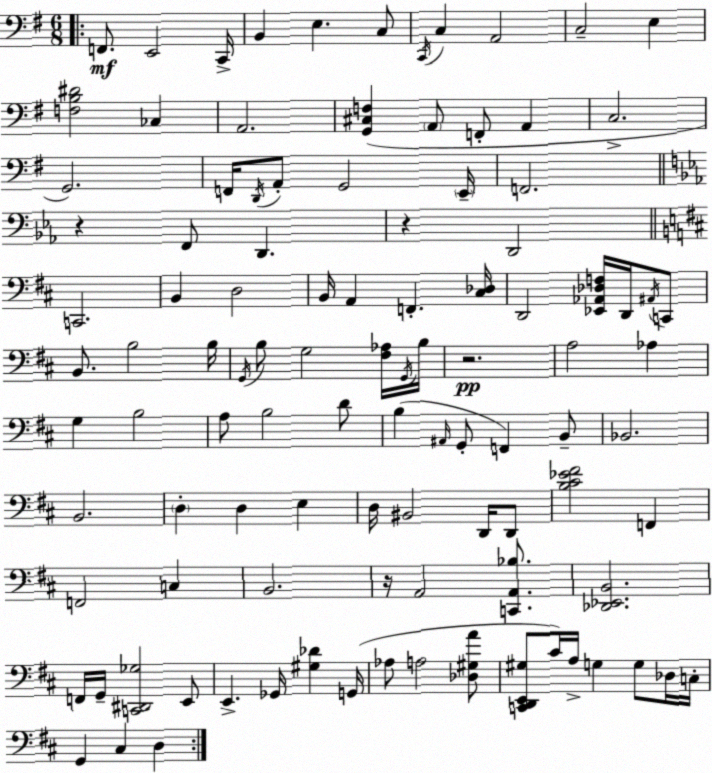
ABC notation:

X:1
T:
M:6/8
L:1/8
K:Em clef=bass
|: !mf!=F,,3/2 E,,4 !accent!C,,/2 | B,,2 E,3 C, | {/C,,/2} C,2 A,,4 | !tenuto!C,4 E,2 |
[=F,B,^D]4 _C,2 | A,,6 | ([G,,^C,=F,]2 A,, .=F,, A,,2 | !accent!C,6 |
G,,6) | =F,,/2 {/D,,/2} .A,, G,,4 !tenuto!E,,/2 | =F,,6 ||
K:Cm clef=bass
z2 F,, D,,3 | z2 D,,4 ||
K:D clef=bass
=C,,6 | B,,2 D,4 | B,,/2 A,,2 .=F,,3 [C,_D,]/2 | D,,4 [_E,,_A,,_D,=F,]/2 =D,,/2 {/^A,,/2} =C,, |
B,,3/2 B,4 B,/2 | {/G,,/2} B, G,4 [F,_A,]/2 {/G,,/2} B,/2 | !pp!z6 | A,4 _A,2 |
G,2 B,4 | A, B,4 D | (B,2 {^A,,/2} .G,, =F,,2) !tenuto!B,, | _B,,6 |
B,,6 | .D,2 D,2 E,2 | D,/2 ^B,,4 D,,/2 D,, | [B,C_EF]4 =F,,2 |
=F,,4 =C,2 | B,,6 | z/2 A,,4 [=C,,A,,_B,]3/2 | [_D,,_E,,B,,]6 |
=F,,/2 !tenuto!G,,/2 [=C,,^D,,_G,]4 E,, | !accent!E,,3 _G,,/2 [^G,_D]2 (=G,,/2 | _A, =A,4 [_D,^G,=A] | [=C,,D,,E,,^G,] ^C/2) !accent!A,/2 =G,2 =G, _D,/2 .=C,/2 |
G,,2 C,2 D,2 :|